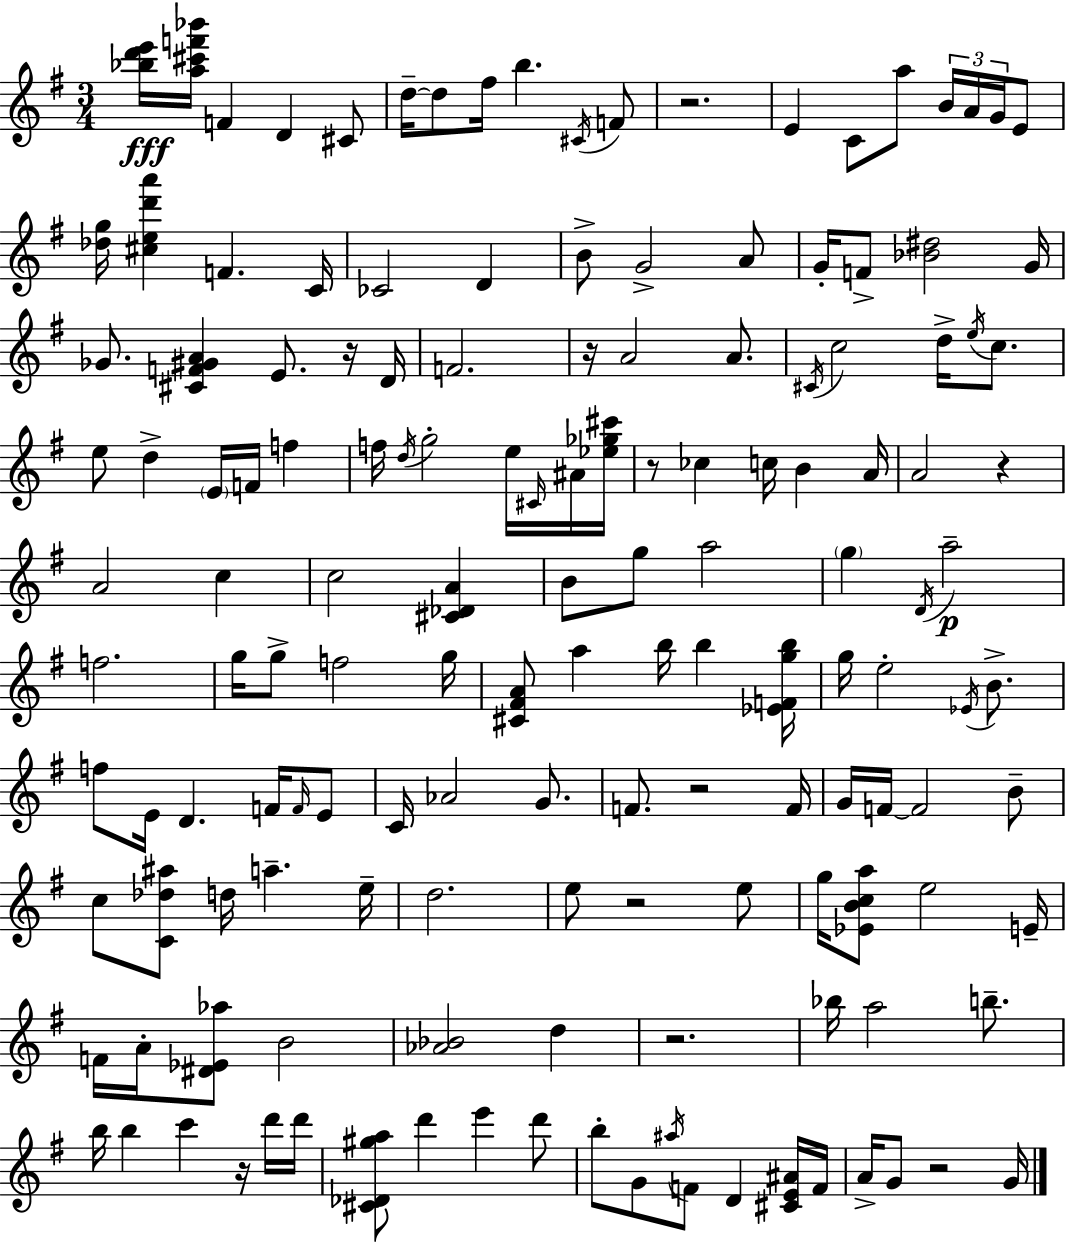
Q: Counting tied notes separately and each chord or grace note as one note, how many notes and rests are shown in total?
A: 149